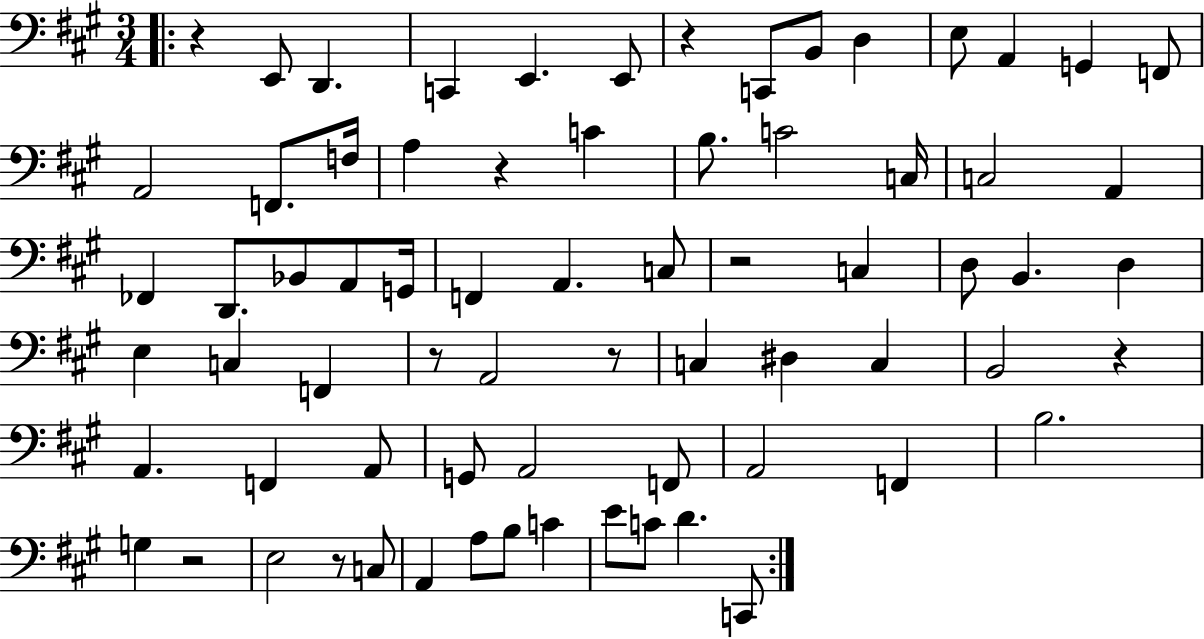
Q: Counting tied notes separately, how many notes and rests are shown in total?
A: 71